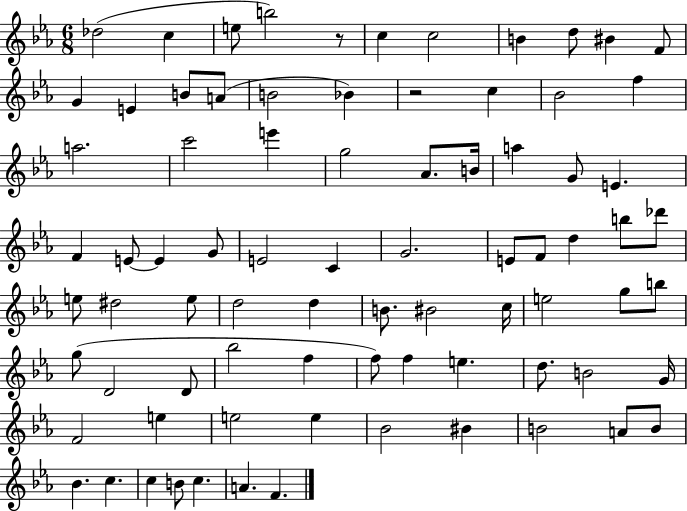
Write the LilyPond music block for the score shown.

{
  \clef treble
  \numericTimeSignature
  \time 6/8
  \key ees \major
  des''2( c''4 | e''8 b''2) r8 | c''4 c''2 | b'4 d''8 bis'4 f'8 | \break g'4 e'4 b'8 a'8( | b'2 bes'4) | r2 c''4 | bes'2 f''4 | \break a''2. | c'''2 e'''4 | g''2 aes'8. b'16 | a''4 g'8 e'4. | \break f'4 e'8~ e'4 g'8 | e'2 c'4 | g'2. | e'8 f'8 d''4 b''8 des'''8 | \break e''8 dis''2 e''8 | d''2 d''4 | b'8. bis'2 c''16 | e''2 g''8 b''8 | \break g''8( d'2 d'8 | bes''2 f''4 | f''8) f''4 e''4. | d''8. b'2 g'16 | \break f'2 e''4 | e''2 e''4 | bes'2 bis'4 | b'2 a'8 b'8 | \break bes'4. c''4. | c''4 b'8 c''4. | a'4. f'4. | \bar "|."
}